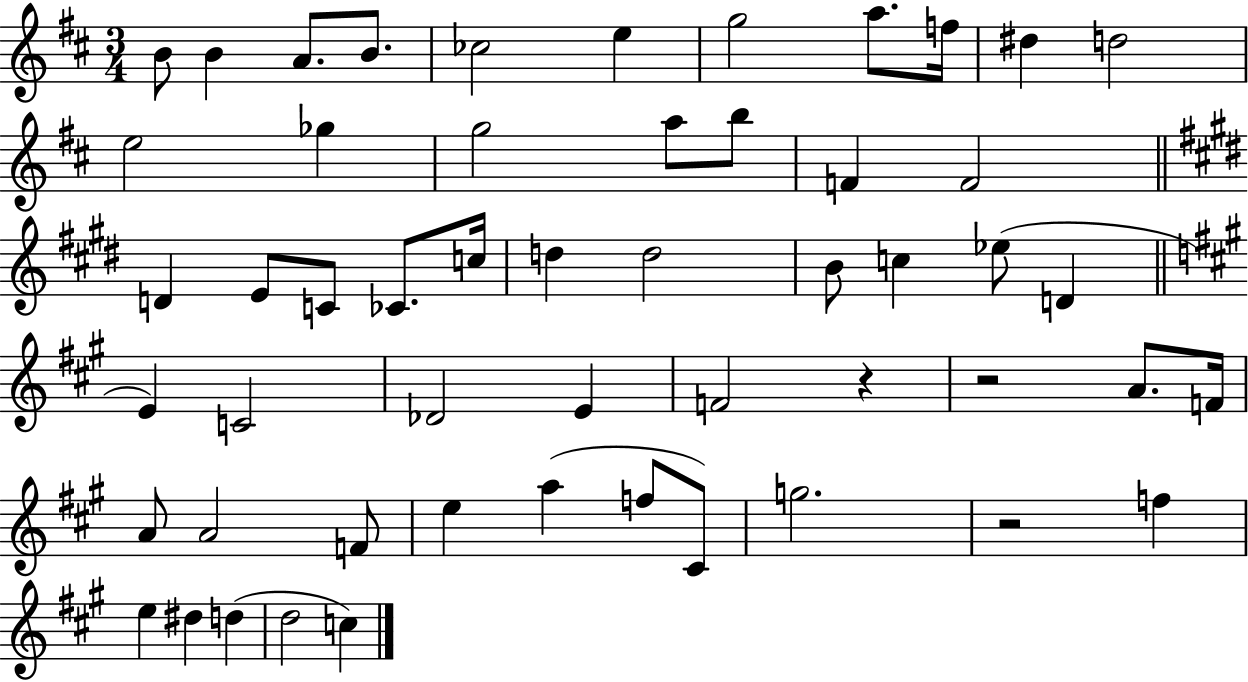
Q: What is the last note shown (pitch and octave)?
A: C5